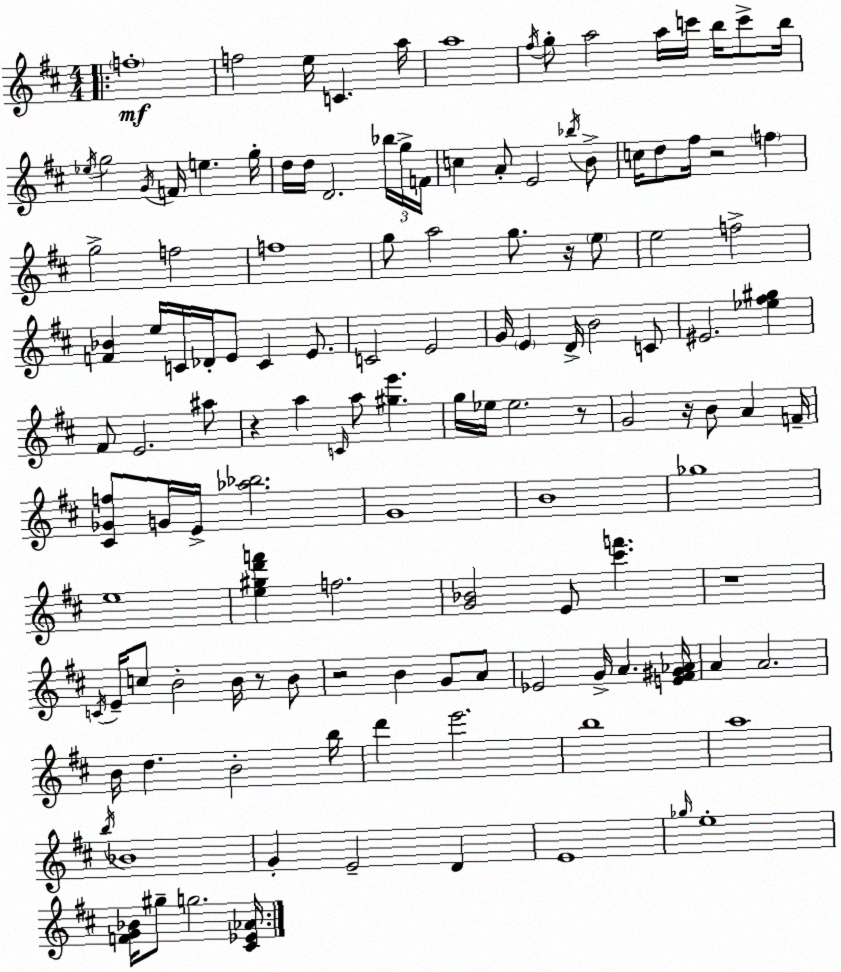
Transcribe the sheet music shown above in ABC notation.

X:1
T:
M:4/4
L:1/8
K:D
|: !mf!.=f8 | =f4 e/2 =C3 a/2 | a8 | {/f/2} .g a4 a/2 =c'/2 b/2 !accent!=c' b/2 |
{/_e/2} g4 {/G/2} =F/2 =e3 .g/2 | d/2 d/2 D6 (3_b/2 !accent!g/2 =F/2 | =c2 .A E4 {/_b/2} !accent!=B | =c/2 d f/2 z4 =f2 |
!accent!g4 =f4 | =f8 | g a4 g3/2 z/2 e | e4 !accent!=f4 |
[=F_B]2 e/2 =C/2 ._D/2 E =C2 E3/2 | =C4 E4 | G/2 E2 !accent!D/2 B4 =C | ^E6 [_ef^g]2 |
F E6 ^a | z2 a2 {=C/2} a [^ge']3 | g/2 _e/2 _e6 z | G4 z/2 B A2 !tenuto!=F/2 |
[C_G=f] =G/2 !accent!E/2 [_a_b]6 | G8 | B8 | _g8 |
e8 | [e^gd'=f']2 =f6 | [G_B]4 E [c'=f']3 | z8 |
{/=C/2} !tenuto!E/2 =c .B4 B/2 z B | z4 B2 G A | _E4 !accent!G/2 A3 [=EF^G_A]/2 | A2 A6 |
B/2 d3 .B4 b/2 | d'2 e'6 | b8 | a8 |
{/b/2} _B8 | .G2 !tenuto!E4 D2 | E8 | {_g/2} .e8 |
[=FG_B]/2 !tenuto!^g =g6 [C_E_A]/2 :|